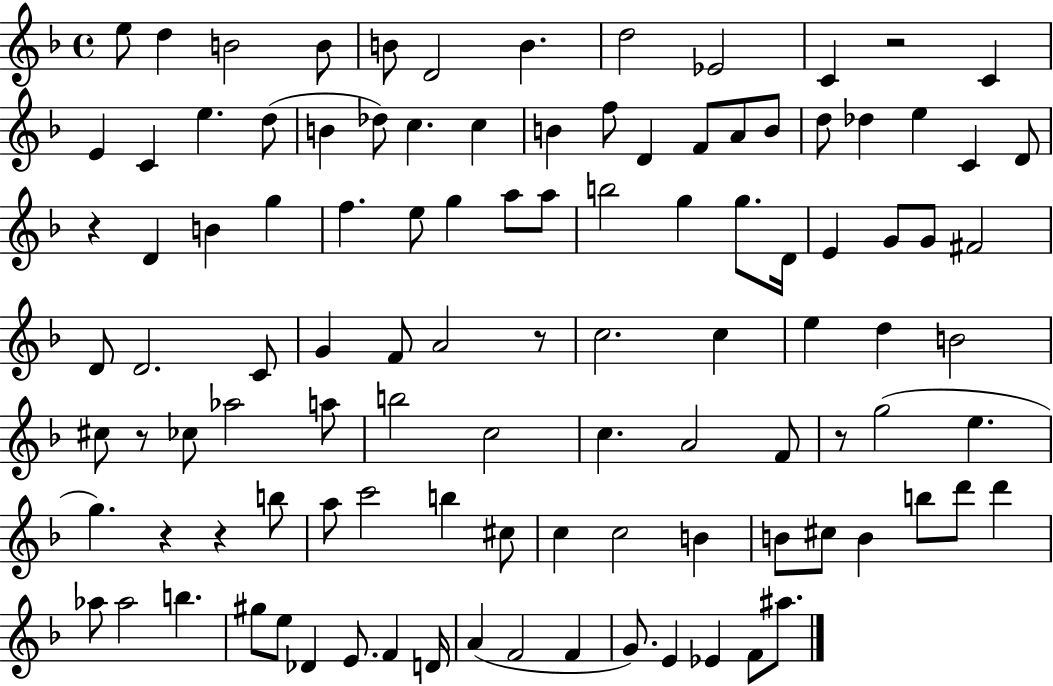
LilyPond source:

{
  \clef treble
  \time 4/4
  \defaultTimeSignature
  \key f \major
  e''8 d''4 b'2 b'8 | b'8 d'2 b'4. | d''2 ees'2 | c'4 r2 c'4 | \break e'4 c'4 e''4. d''8( | b'4 des''8) c''4. c''4 | b'4 f''8 d'4 f'8 a'8 b'8 | d''8 des''4 e''4 c'4 d'8 | \break r4 d'4 b'4 g''4 | f''4. e''8 g''4 a''8 a''8 | b''2 g''4 g''8. d'16 | e'4 g'8 g'8 fis'2 | \break d'8 d'2. c'8 | g'4 f'8 a'2 r8 | c''2. c''4 | e''4 d''4 b'2 | \break cis''8 r8 ces''8 aes''2 a''8 | b''2 c''2 | c''4. a'2 f'8 | r8 g''2( e''4. | \break g''4.) r4 r4 b''8 | a''8 c'''2 b''4 cis''8 | c''4 c''2 b'4 | b'8 cis''8 b'4 b''8 d'''8 d'''4 | \break aes''8 aes''2 b''4. | gis''8 e''8 des'4 e'8. f'4 d'16 | a'4( f'2 f'4 | g'8.) e'4 ees'4 f'8 ais''8. | \break \bar "|."
}